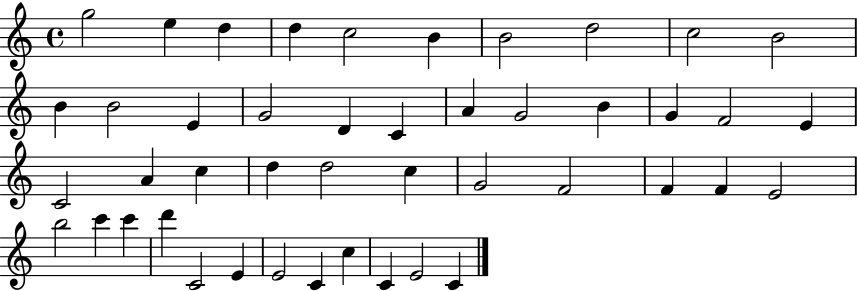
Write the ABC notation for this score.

X:1
T:
M:C
L:1/8
K:C
g4 e2 d2 | d2 c4 B2 | B4 d4 | c4 B4 |
B2 B4 E2 | G4 D2 C2 | A2 G4 B2 | G2 F4 E2 |
C4 A2 c2 | d2 d4 c2 | G4 F4 | F2 F2 E4 |
b4 c'2 c'2 | d'2 C4 E2 | E4 C2 c2 | C2 E4 C2 |]